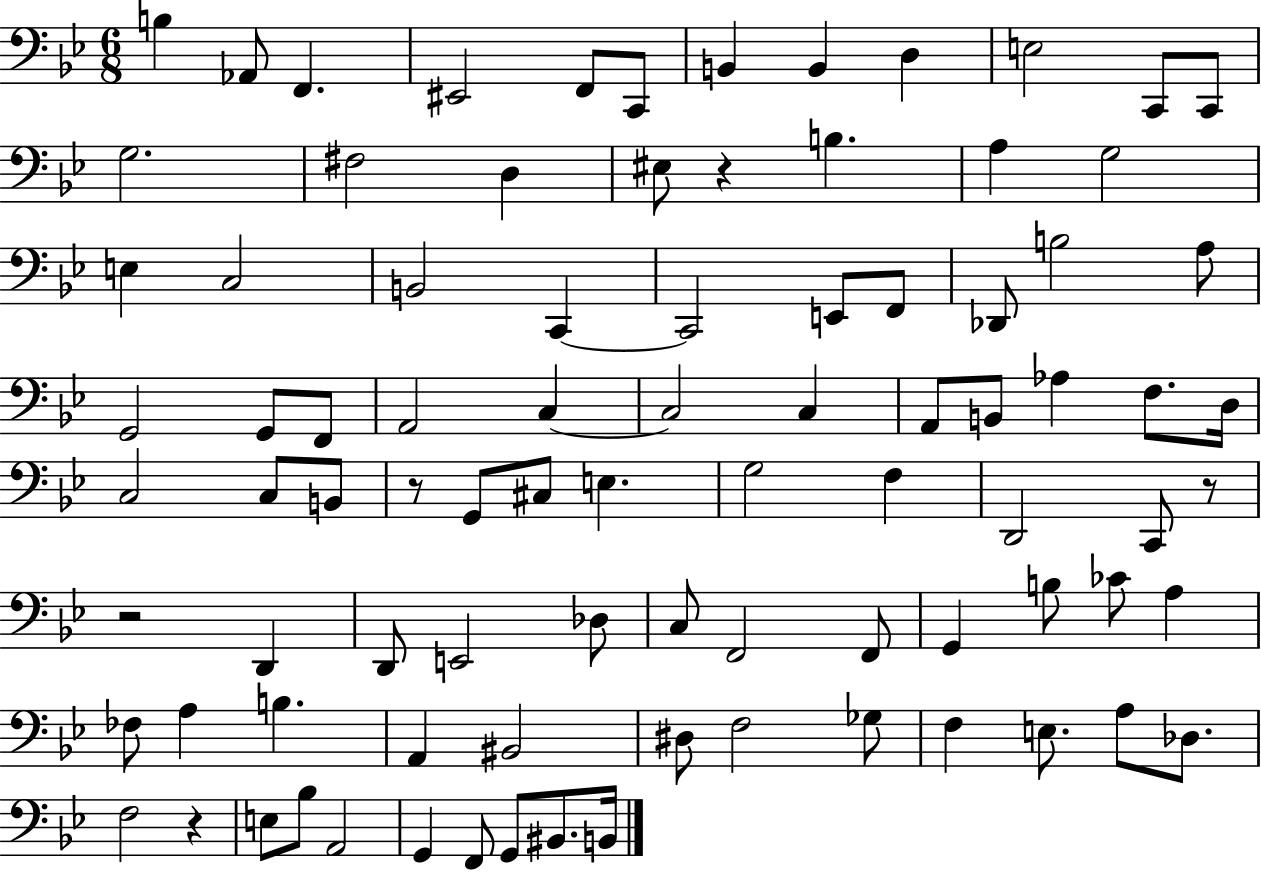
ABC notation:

X:1
T:
M:6/8
L:1/8
K:Bb clef=bass
=B,2 _A,, F,,3 | ^E,,4 F,, C,, | =B,,2 =B,,2 D,2 | =E,4 C,, C,, |
G,6 | ^F,4 D,2 | ^E, z2 =B,3 | A,2 G,4 |
=E,2 C,4 | =B,,4 C,,2- | C,,4 =E,, F,, | _D,, =B,4 A, |
G,,4 G,, F,, | A,,4 C,2- | C,4 C,2 | A,, =B,, _A,2 F,3/2 D,/2 |
C,4 C, =B,, | z G,, ^C, =E,3 | G,4 F,2 | D,,4 C,, z |
z4 D,,2 | D,, =E,,4 _D, | C, F,,4 F,, | G,,2 =B, _C A,2 |
_F, A,2 =B,3 | A,,2 ^B,,4 | ^D, F,4 _G, | F,2 =E,3/2 A, _D,3/2 |
F,4 z2 | =E, B, A,,4 | G,,2 F,, G,, ^B,,3/2 =B,,/2 |]